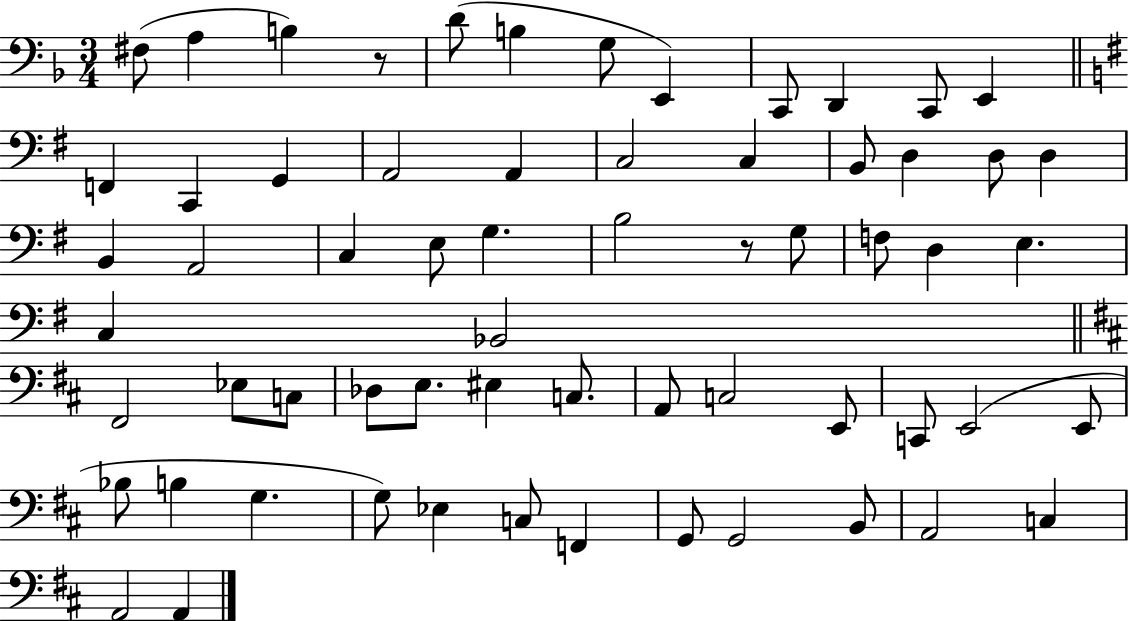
{
  \clef bass
  \numericTimeSignature
  \time 3/4
  \key f \major
  fis8( a4 b4) r8 | d'8( b4 g8 e,4) | c,8 d,4 c,8 e,4 | \bar "||" \break \key g \major f,4 c,4 g,4 | a,2 a,4 | c2 c4 | b,8 d4 d8 d4 | \break b,4 a,2 | c4 e8 g4. | b2 r8 g8 | f8 d4 e4. | \break c4 bes,2 | \bar "||" \break \key d \major fis,2 ees8 c8 | des8 e8. eis4 c8. | a,8 c2 e,8 | c,8 e,2( e,8 | \break bes8 b4 g4. | g8) ees4 c8 f,4 | g,8 g,2 b,8 | a,2 c4 | \break a,2 a,4 | \bar "|."
}